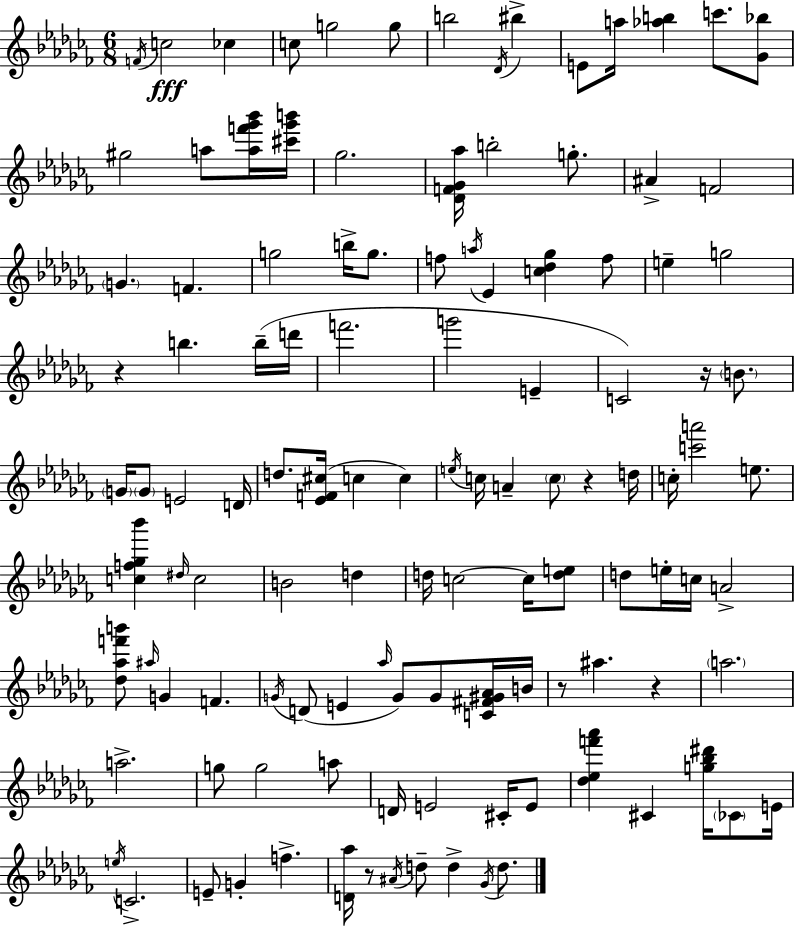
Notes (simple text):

{F4/s} C5/h Cb5/q C5/e G5/h G5/e B5/h {Db4/s} B#5/q E4/e A5/s [Ab5,B5]/q C6/e. [Gb4,Bb5]/e G#5/h A5/e [A5,F6,Gb6,Bb6]/s [C#6,Gb6,B6]/s Gb5/h. [Db4,F4,Gb4,Ab5]/s B5/h G5/e. A#4/q F4/h G4/q. F4/q. G5/h B5/s G5/e. F5/e {A5/s} Eb4/q [C5,Db5,Gb5]/q F5/e E5/q G5/h R/q B5/q. B5/s D6/s F6/h. G6/h E4/q C4/h R/s B4/e. G4/s G4/e E4/h D4/s D5/e. [Eb4,F4,C#5]/s C5/q C5/q {E5/s} C5/s A4/q C5/e R/q D5/s C5/s [C6,A6]/h E5/e. [C5,F5,Gb5,Bb6]/q {D#5/s} C5/h B4/h D5/q D5/s C5/h C5/s [D5,E5]/e D5/e E5/s C5/s A4/h [Db5,Ab5,F6,B6]/e {A#5/s} G4/q F4/q. {G4/s} D4/e E4/q {Ab5/s} G4/e G4/e [C4,F#4,G#4,Ab4]/s B4/s R/e A#5/q. R/q A5/h. A5/h. G5/e G5/h A5/e D4/s E4/h C#4/s E4/e [Db5,Eb5,F6,Ab6]/q C#4/q [G5,Bb5,D#6]/s Cb4/e E4/s {E5/s} C4/h. E4/e G4/q F5/q. [D4,Ab5]/s R/e {A#4/s} D5/e D5/q {Gb4/s} D5/e.